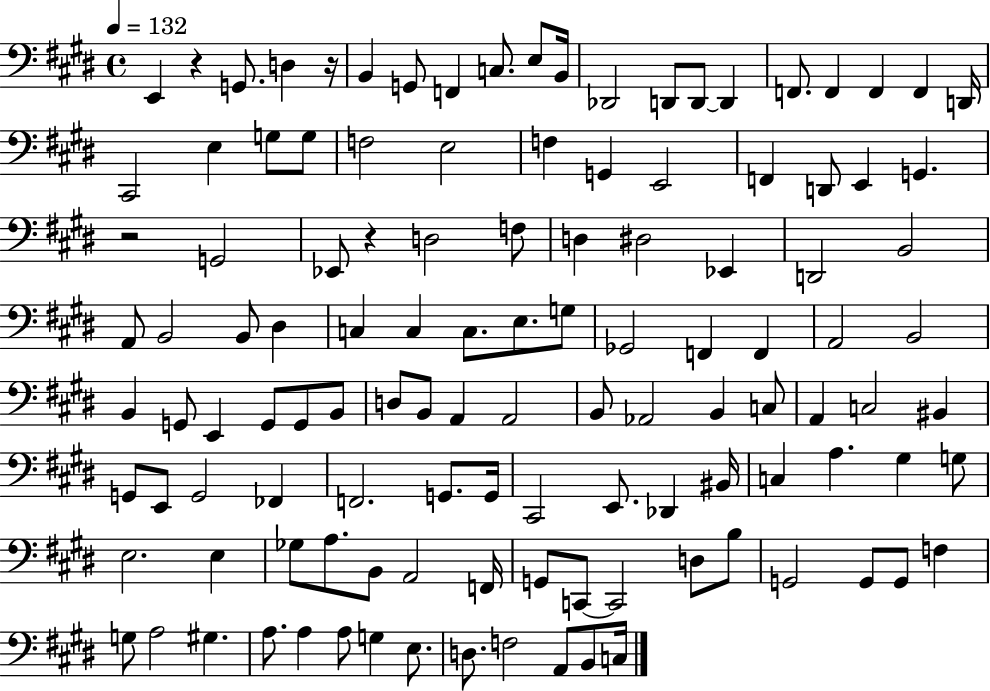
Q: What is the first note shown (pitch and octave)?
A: E2